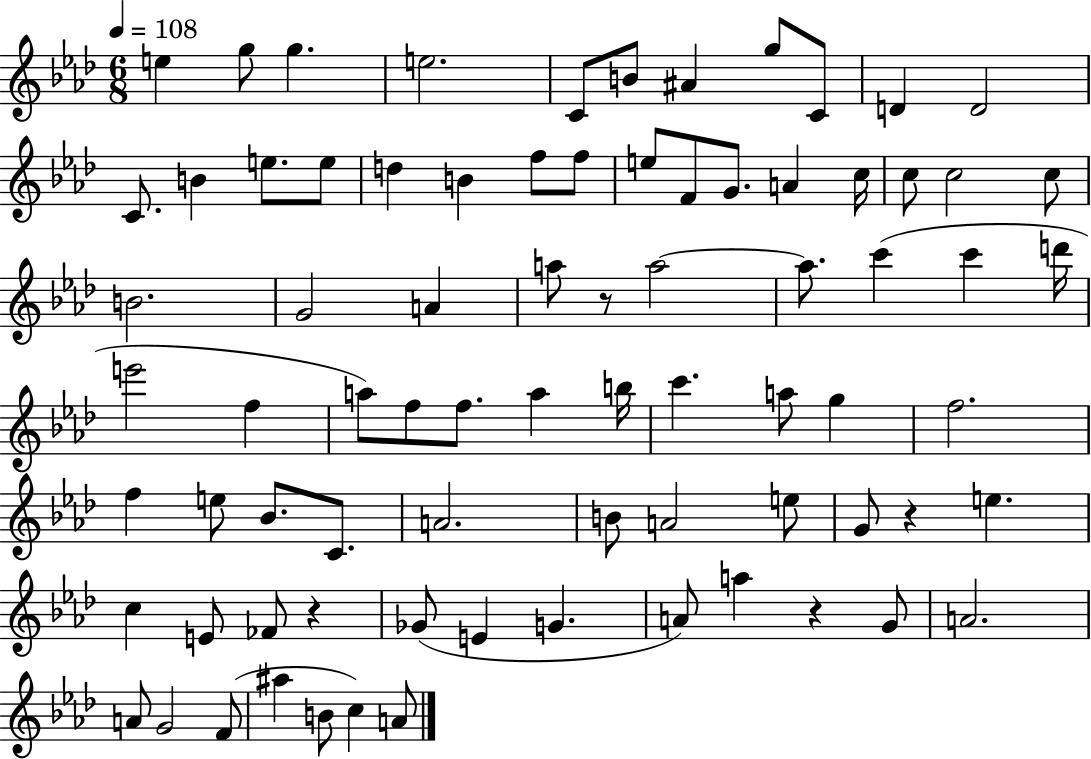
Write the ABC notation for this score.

X:1
T:
M:6/8
L:1/8
Q:1/4=108
K:Ab
=e2 g g3 | =e6 | C =B ^A2 g C | =D2 =D4 |
C3/2 =B2 =e3/2 =e | =d2 =B2 f f | =e F G3/2 =A2 c/2 | c c4 c |
=B6 | G4 =A2 | =a z =a4- | =a3/2 (c'2 c'2 =d'/2 |
=e'4 f2 | =a) f f3/2 =a2 =b/2 | c'3 =a g2 | f6 |
f2 =e B3/2 C3/2 | =A6 | =B =A4 =e | G z2 =e3 |
c2 =E _F z2 | (_G =E2 =G3 | =A) =a2 z2 G | =A6 |
=A G4 (F | ^a2 =B c2) =A |]